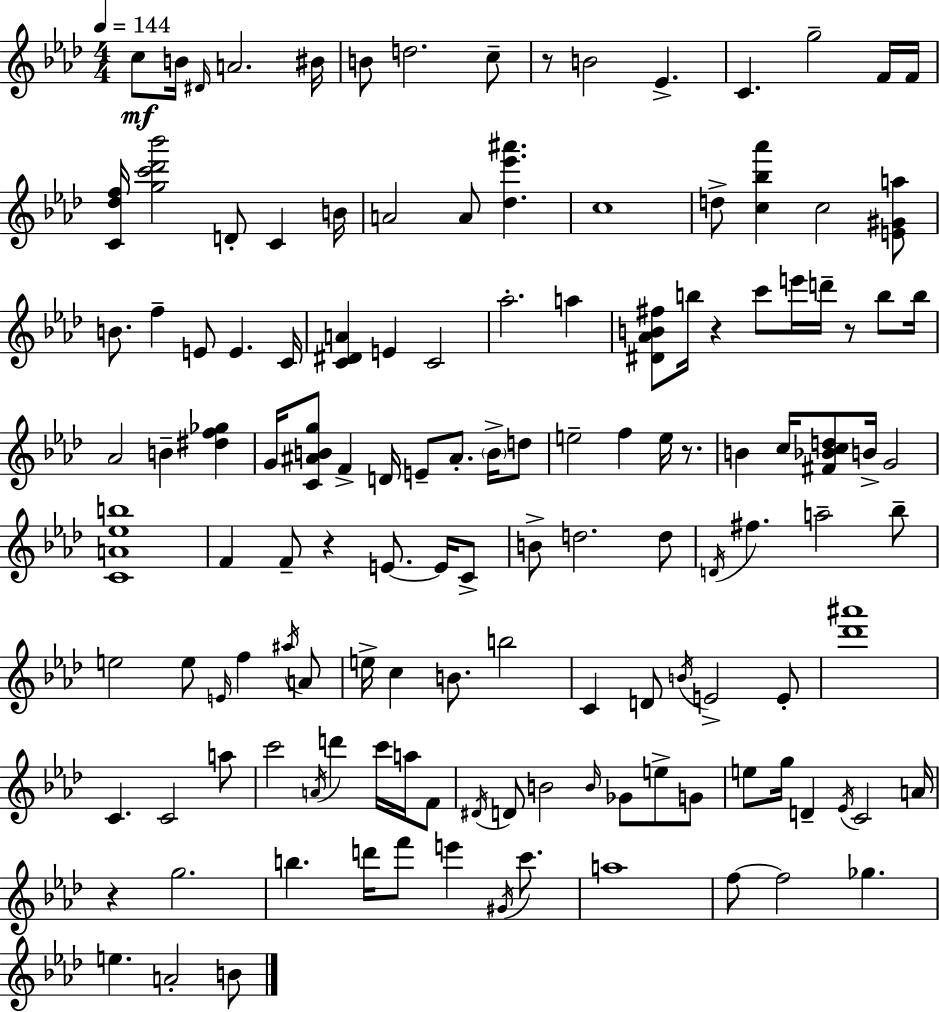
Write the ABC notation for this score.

X:1
T:
M:4/4
L:1/8
Q:1/4=144
K:Fm
!mf!c =B/2 {^D/2} =A6 ^B/2 | =B =d6 !tenuto!c | z =B4 !accent!E3 | C3 !tenuto!g4 F/2 F/2 |
[Cdf]/2 [gc'd'b']4 .=D C2 =B/2 | =A4 =A [de'^a']3 | c8 | !accent!=d [cba']2 c4 [=E^G=a] |
=B3/2 !tenuto!f2 =E =E3 C/2 | [C^D=A]2 =E2 C4 | .a6 =a2 | [^DA=B^f] =b/2 z2 c' =e'/2 !tenuto!=d'/2 z =b =b/2 |
A4 !tenuto!=B2 [^df_g]2 | G/2 [C^A=Bg] !accent!F2 =D/2 !tenuto!=E .^A3/2 !accent!=B/2 =d | !tenuto!=e4 f2 =e/2 z3/2 | =B2 c/2 [^F_Bc=d] !accent!=B/2 G4 |
[C=Ae=b]8 | F2 !tenuto!F z2 =E3/2- =E/2 !accent!C | !accent!=B =d6 =d | {/=D/2} ^f3 !tenuto!=a4 !tenuto!b |
=e4 =e {=E/2} f2 {/^a/2} =A | !accent!=e/2 c2 =B3/2 =b4 | C2 =D {/=B/2} !accent!=E4 .=E | [d'^a']8 |
C3 C4 =a | c'4 {/=A/2} =d'2 c'/2 =a/2 F | {/^D/2} =D =B4 {=B/2} _G !accent!=e =G | =e g/2 !tenuto!=D2 {/_E/2} C4 =A/2 |
z2 g6 | =b3 =d'/2 f' =e'2 {/^G/2} c'3/2 | =a8 | f- f4 _g3 |
=e3 .=A4 =B |]